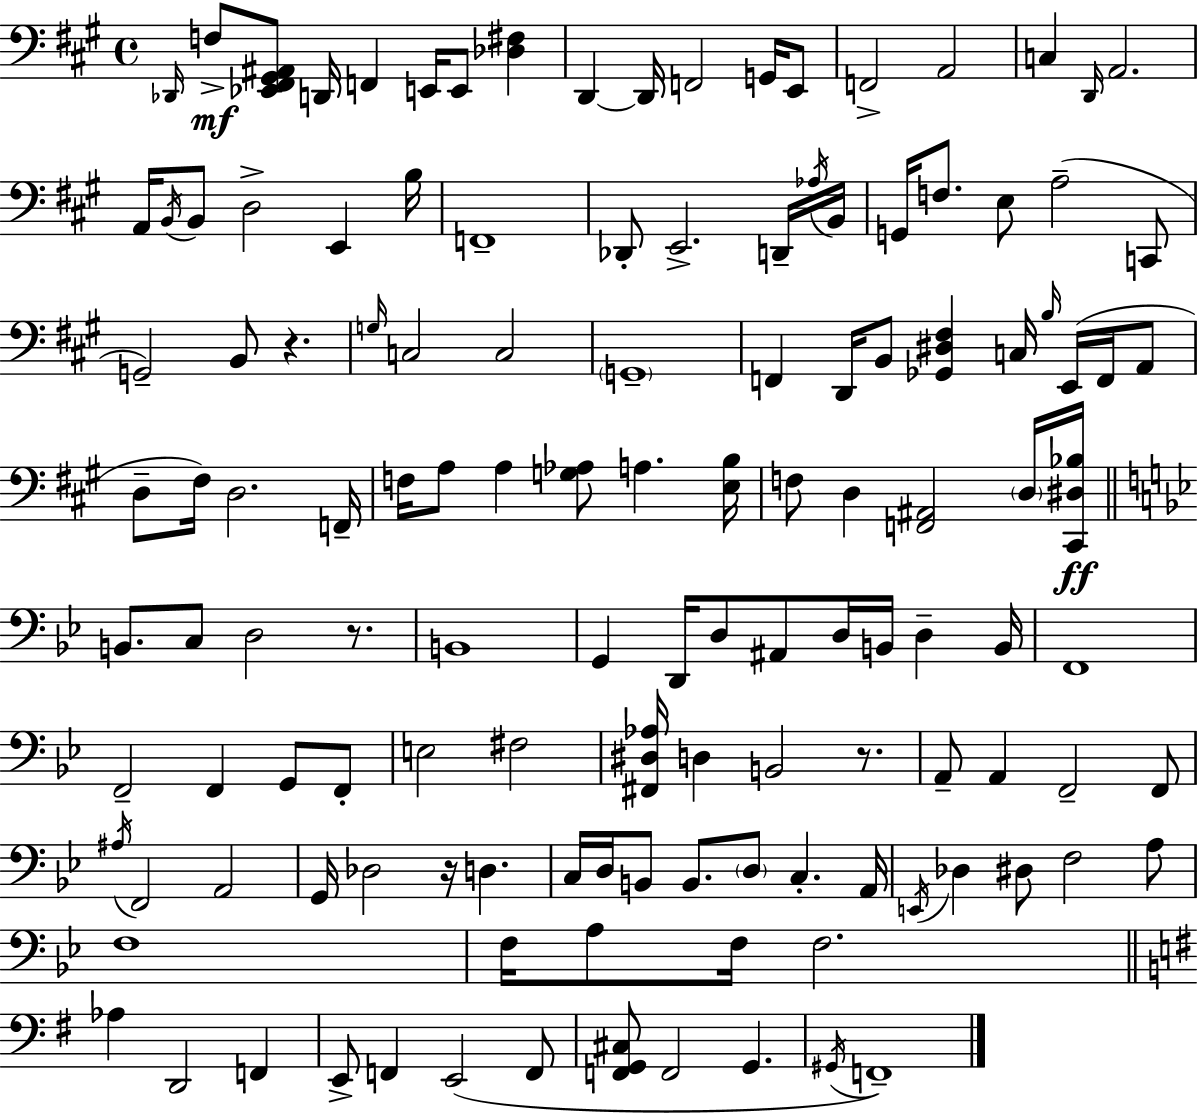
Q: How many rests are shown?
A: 4